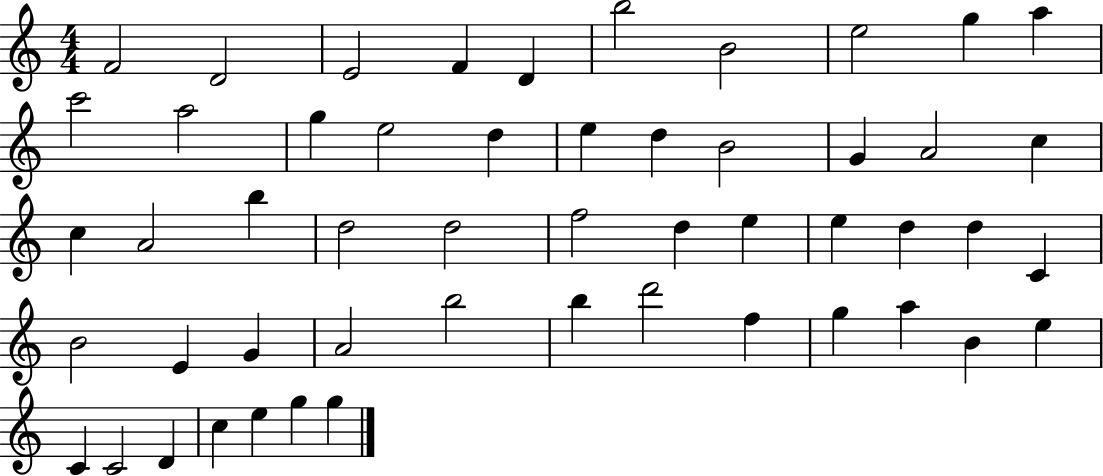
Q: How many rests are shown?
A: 0